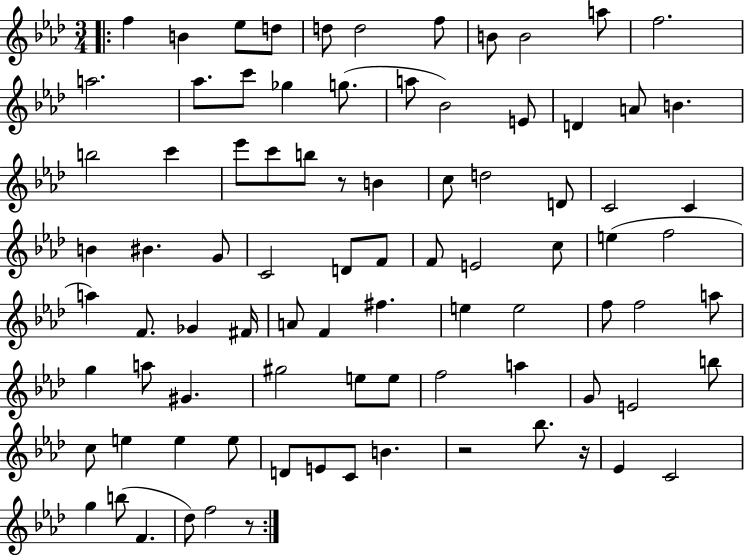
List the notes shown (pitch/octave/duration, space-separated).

F5/q B4/q Eb5/e D5/e D5/e D5/h F5/e B4/e B4/h A5/e F5/h. A5/h. Ab5/e. C6/e Gb5/q G5/e. A5/e Bb4/h E4/e D4/q A4/e B4/q. B5/h C6/q Eb6/e C6/e B5/e R/e B4/q C5/e D5/h D4/e C4/h C4/q B4/q B#4/q. G4/e C4/h D4/e F4/e F4/e E4/h C5/e E5/q F5/h A5/q F4/e. Gb4/q F#4/s A4/e F4/q F#5/q. E5/q E5/h F5/e F5/h A5/e G5/q A5/e G#4/q. G#5/h E5/e E5/e F5/h A5/q G4/e E4/h B5/e C5/e E5/q E5/q E5/e D4/e E4/e C4/e B4/q. R/h Bb5/e. R/s Eb4/q C4/h G5/q B5/e F4/q. Db5/e F5/h R/e